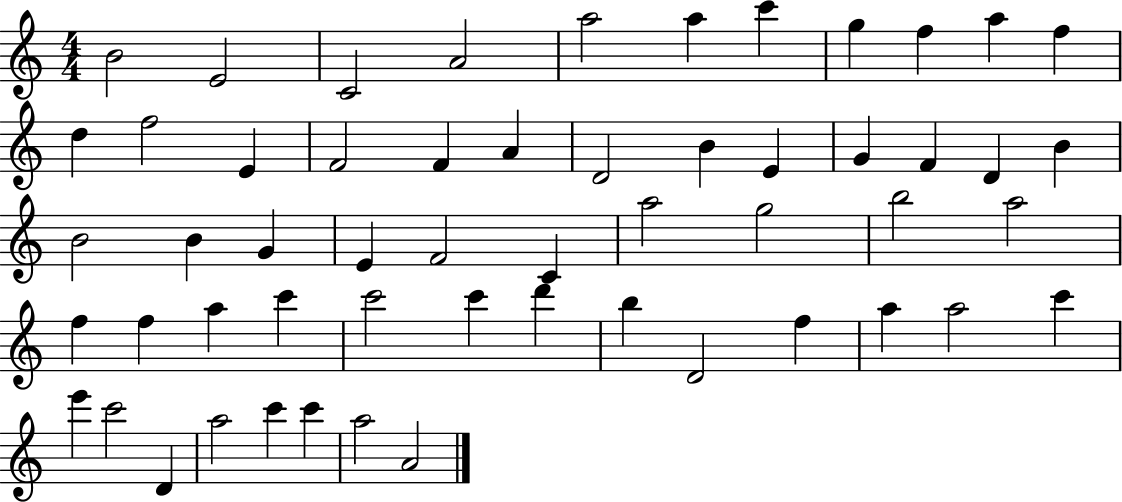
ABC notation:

X:1
T:
M:4/4
L:1/8
K:C
B4 E4 | C4 A4 | a4 a2 c'2 | g2 f2 a2 f2 |
d2 f4 E2 | F4 F2 A2 | D4 B2 E2 | G2 F2 D2 B2 |
B4 B2 G2 | E2 F4 C2 | a4 g4 | b4 a4 |
f2 f2 a2 c'2 | c'4 c'2 d'2 | b2 D4 f2 | a2 a4 c'2 |
e'2 c'4 D2 | a4 c'2 c'2 | a4 A4 |]